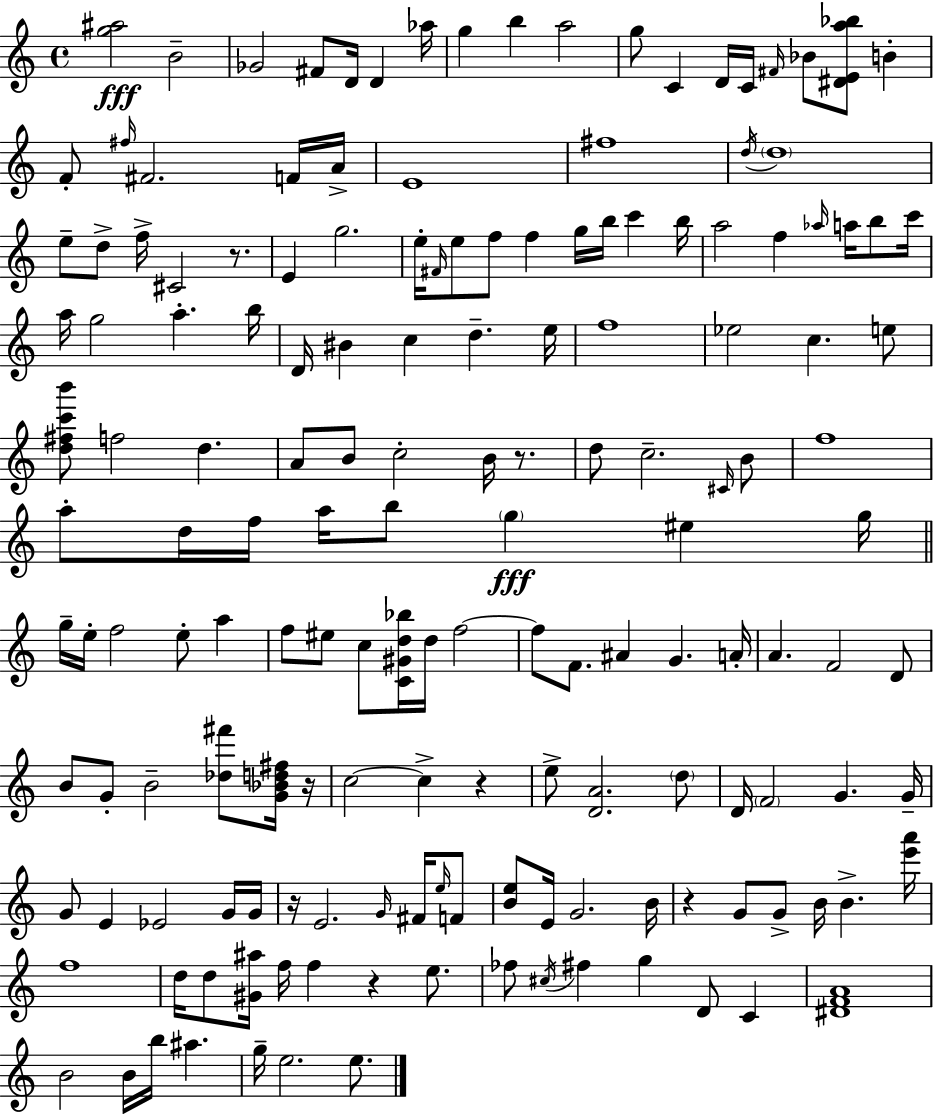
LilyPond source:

{
  \clef treble
  \time 4/4
  \defaultTimeSignature
  \key c \major
  <g'' ais''>2\fff b'2-- | ges'2 fis'8 d'16 d'4 aes''16 | g''4 b''4 a''2 | g''8 c'4 d'16 c'16 \grace { fis'16 } bes'8 <dis' e' a'' bes''>8 b'4-. | \break f'8-. \grace { fis''16 } fis'2. f'16 a'16-> | e'1 | fis''1 | \acciaccatura { d''16 } \parenthesize d''1 | \break e''8-- d''8-> f''16-> cis'2 r8. | e'4 g''2. | e''16-. \grace { fis'16 } e''8 f''8 f''4 g''16 b''16 c'''4 b''16 | a''2 f''4 \grace { aes''16 } a''16 b''8 c'''16 | \break a''16 g''2 a''4.-. b''16 | d'16 bis'4 c''4 d''4.-- e''16 | f''1 | ees''2 c''4. e''8 | \break <d'' fis'' c''' b'''>8 f''2 d''4. | a'8 b'8 c''2-. b'16 r8. | d''8 c''2.-- \grace { cis'16 } b'8 | f''1 | \break a''8-. d''16 f''16 a''16 b''8 \parenthesize g''4\fff eis''4 g''16 | \bar "||" \break \key c \major g''16-- e''16-. f''2 e''8-. a''4 | f''8 eis''8 c''8 <c' gis' d'' bes''>16 d''16 f''2~ | f''8 f'8. ais'4 g'4. a'16-. | a'4. f'2 d'8 | \break b'8 g'8-. b'2-- <des'' fis'''>8 <g' bes' d'' fis''>16 r16 | c''2~ c''4-> r4 | e''8-> <d' a'>2. \parenthesize d''8 | d'16 \parenthesize f'2 g'4. g'16-- | \break g'8 e'4 ees'2 g'16 g'16 | r16 e'2. \grace { g'16 } fis'16 \grace { e''16 } f'8 | <b' e''>8 e'16 g'2. b'16 | r4 g'8 g'8-> b'16 b'4.-> <e''' a'''>16 | \break f''1 | d''16 d''8 <gis' ais''>16 f''16 f''4 r4 e''8. | fes''8 \acciaccatura { cis''16 } fis''4 g''4 d'8 c'4 | <dis' f' a'>1 | \break b'2 b'16 b''16 ais''4. | g''16-- e''2. e''8. | \bar "|."
}